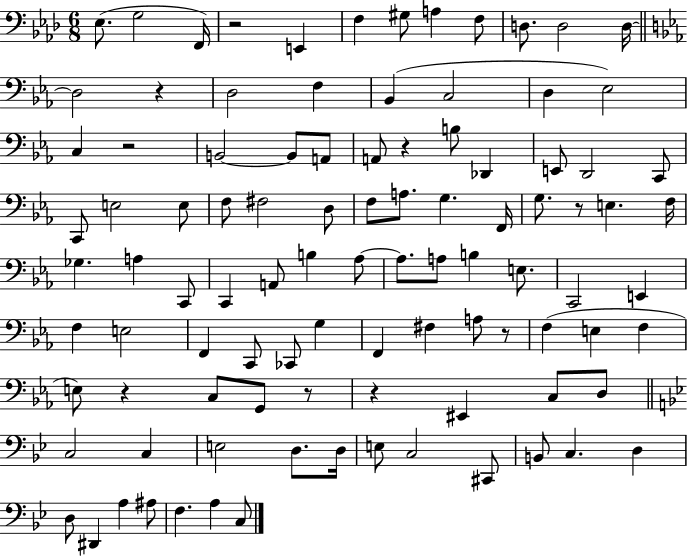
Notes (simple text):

Eb3/e. G3/h F2/s R/h E2/q F3/q G#3/e A3/q F3/e D3/e. D3/h D3/s D3/h R/q D3/h F3/q Bb2/q C3/h D3/q Eb3/h C3/q R/h B2/h B2/e A2/e A2/e R/q B3/e Db2/q E2/e D2/h C2/e C2/e E3/h E3/e F3/e F#3/h D3/e F3/e A3/e. G3/q. F2/s G3/e. R/e E3/q. F3/s Gb3/q. A3/q C2/e C2/q A2/e B3/q Ab3/e Ab3/e. A3/e B3/q E3/e. C2/h E2/q F3/q E3/h F2/q C2/e Cb2/e G3/q F2/q F#3/q A3/e R/e F3/q E3/q F3/q E3/e R/q C3/e G2/e R/e R/q E#2/q C3/e D3/e C3/h C3/q E3/h D3/e. D3/s E3/e C3/h C#2/e B2/e C3/q. D3/q D3/e D#2/q A3/q A#3/e F3/q. A3/q C3/e